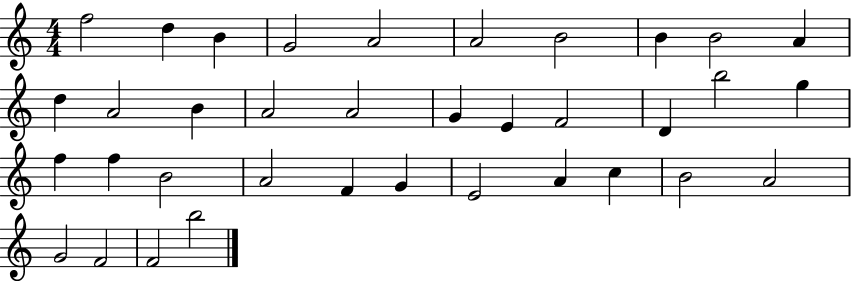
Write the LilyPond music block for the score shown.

{
  \clef treble
  \numericTimeSignature
  \time 4/4
  \key c \major
  f''2 d''4 b'4 | g'2 a'2 | a'2 b'2 | b'4 b'2 a'4 | \break d''4 a'2 b'4 | a'2 a'2 | g'4 e'4 f'2 | d'4 b''2 g''4 | \break f''4 f''4 b'2 | a'2 f'4 g'4 | e'2 a'4 c''4 | b'2 a'2 | \break g'2 f'2 | f'2 b''2 | \bar "|."
}